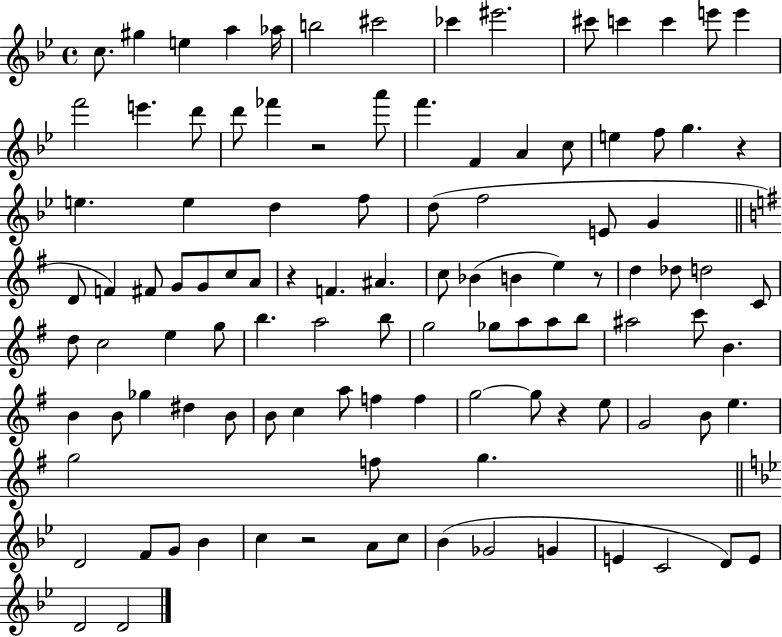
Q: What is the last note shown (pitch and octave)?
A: D4